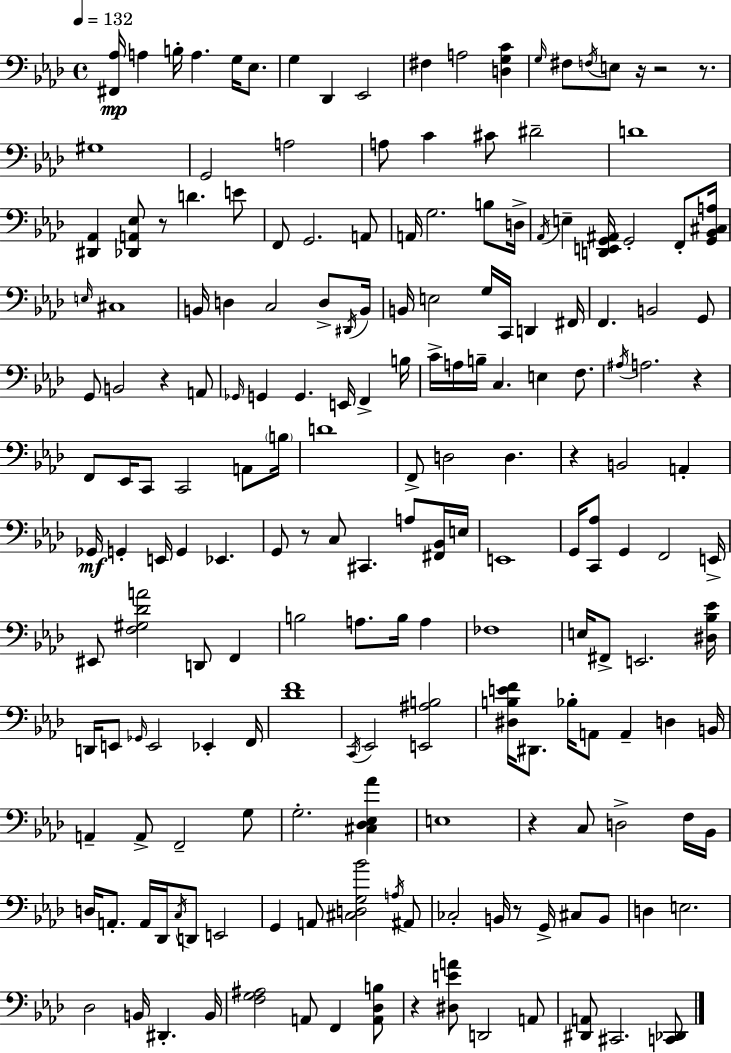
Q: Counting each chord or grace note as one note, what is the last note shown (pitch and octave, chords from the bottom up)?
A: [C2,Db2]